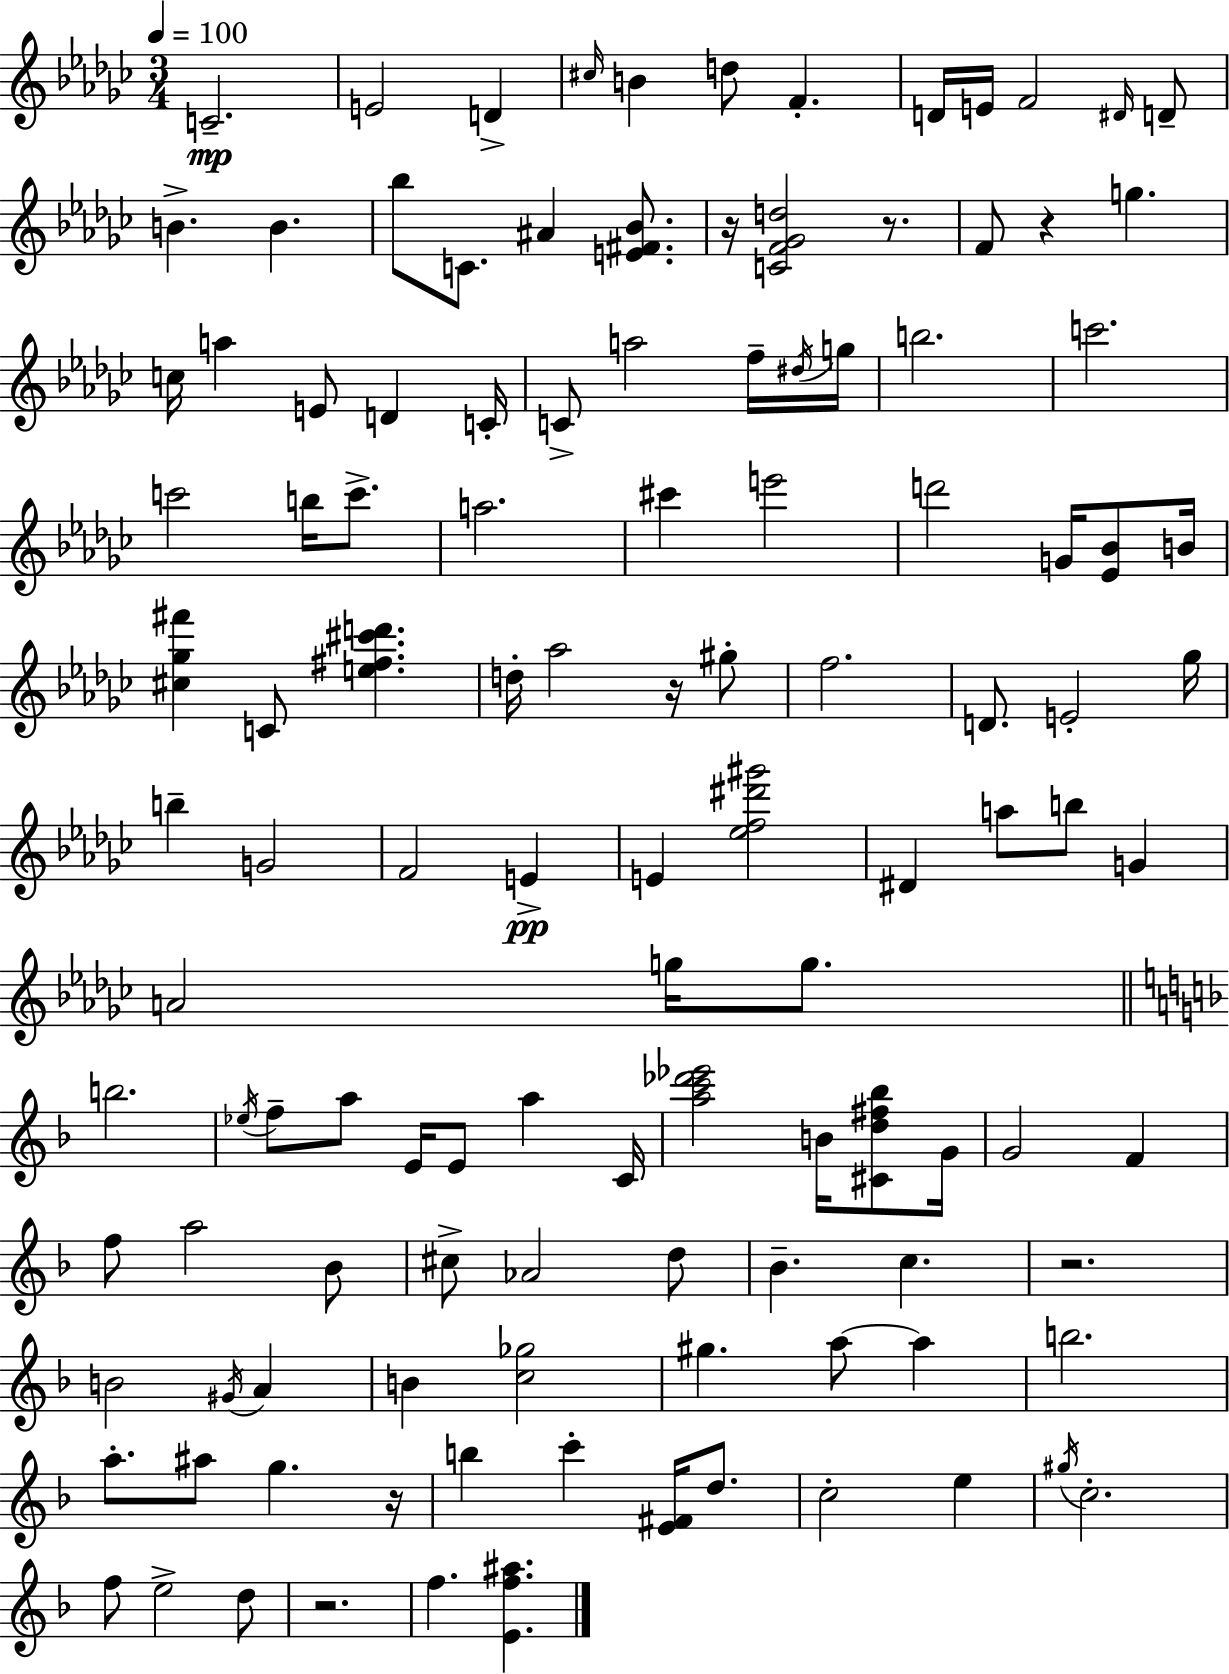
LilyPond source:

{
  \clef treble
  \numericTimeSignature
  \time 3/4
  \key ees \minor
  \tempo 4 = 100
  c'2.--\mp | e'2 d'4-> | \grace { cis''16 } b'4 d''8 f'4.-. | d'16 e'16 f'2 \grace { dis'16 } d'8-- | \break b'4.-> b'4. | bes''8 c'8. ais'4 <e' fis' bes'>8. | r16 <c' f' ges' d''>2 r8. | f'8 r4 g''4. | \break c''16 a''4 e'8 d'4 c'16-. | c'8-> a''2 f''16-- \acciaccatura { dis''16 } g''16 | b''2. | c'''2. | \break c'''2 b''16 c'''8.-> | a''2. | cis'''4 e'''2 | d'''2 g'16 <ees' bes'>8 b'16 | \break <cis'' ges'' fis'''>4 c'8 <e'' fis'' cis''' d'''>4. | d''16-. aes''2 r16 gis''8-. | f''2. | d'8. e'2-. ges''16 | \break b''4-- g'2 | f'2 e'4->\pp | e'4 <ees'' f'' dis''' gis'''>2 | dis'4 a''8 b''8 g'4 | \break a'2 g''16 g''8. | \bar "||" \break \key d \minor b''2. | \acciaccatura { ees''16 } f''8-- a''8 e'16 e'8 a''4 c'16 | <a'' c''' des''' ees'''>2 b'16 <cis' d'' fis'' bes''>8 g'16 | g'2 f'4 | \break f''8 a''2 bes'8 | cis''8-> aes'2 d''8 | bes'4.-- c''4. | r2. | \break b'2 \acciaccatura { gis'16 } a'4 | b'4 <c'' ges''>2 | gis''4. a''8~ a''4 | b''2. | \break a''8.-. ais''8 g''4. r16 | b''4 c'''4-. <e' fis'>16 d''8. | c''2-. e''4 | \acciaccatura { gis''16 } c''2.-. | \break f''8 e''2-> d''8 | r2. | f''4. <e' f'' ais''>4. | \bar "|."
}